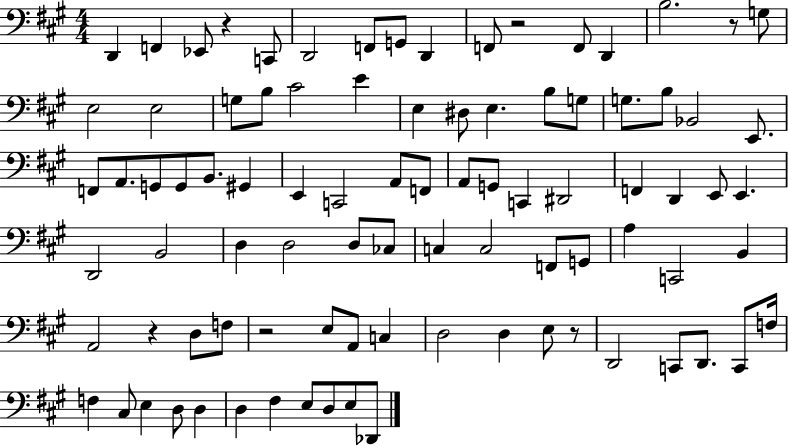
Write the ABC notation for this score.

X:1
T:
M:4/4
L:1/8
K:A clef=bass
D,,2 =F,,2 _E,, z2 =C,, | D,,4 =F,, =G,, D,,2 | =F,, z4 =F,, D,,2 | B,6 z =G, |
E,4 E,4 | =G, B, C4 E2 | E,2 ^D, E,3 B, =G, | =G,3/2 B, _B,,4 E,,3/2 |
=F,, A,,3/2 =G,, =G,, B,,3/2 ^G,,2 | E,,2 =C,,4 A,, =F,, | A,, =G,, =C,,2 ^D,,4 | =F,,2 D,,2 E,, E,,3 |
D,,4 B,,4 | D,2 D,4 D, _C, | =C,2 =C,4 =F,, =G,, | A,2 =C,,4 B,,2 |
A,,4 z2 D, =F, | z4 E, A,, =C,2 | D,4 D,2 E, z | D,,4 =C,, D,,3/2 =C,, =F,/2 |
=F,2 C, E,2 D, D,2 | D,2 F,2 E, D, E, _D,, |]